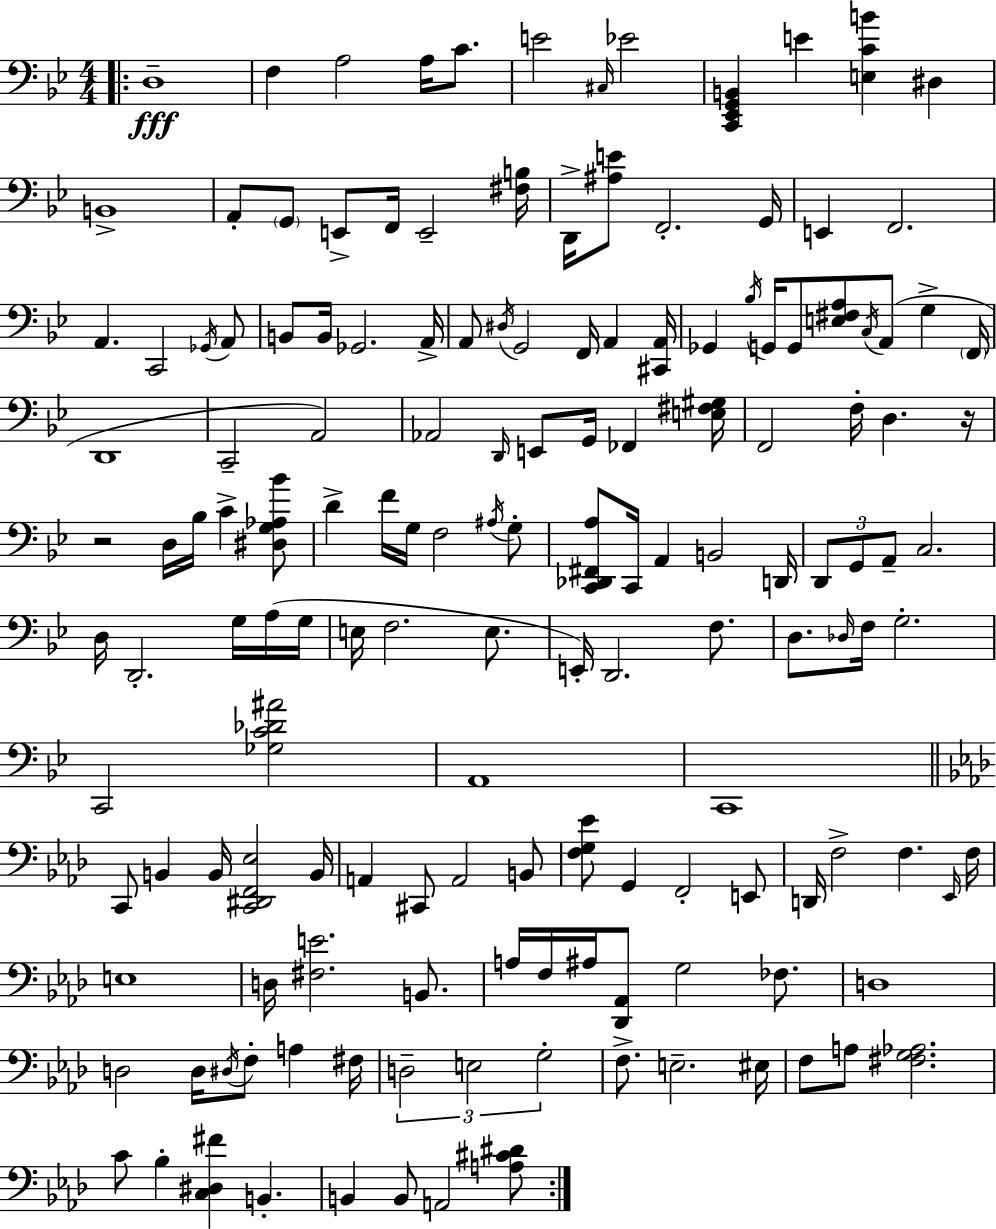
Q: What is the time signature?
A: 4/4